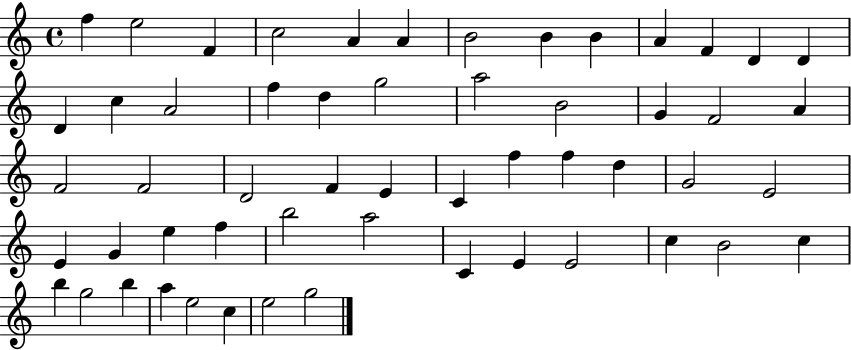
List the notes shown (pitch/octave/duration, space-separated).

F5/q E5/h F4/q C5/h A4/q A4/q B4/h B4/q B4/q A4/q F4/q D4/q D4/q D4/q C5/q A4/h F5/q D5/q G5/h A5/h B4/h G4/q F4/h A4/q F4/h F4/h D4/h F4/q E4/q C4/q F5/q F5/q D5/q G4/h E4/h E4/q G4/q E5/q F5/q B5/h A5/h C4/q E4/q E4/h C5/q B4/h C5/q B5/q G5/h B5/q A5/q E5/h C5/q E5/h G5/h